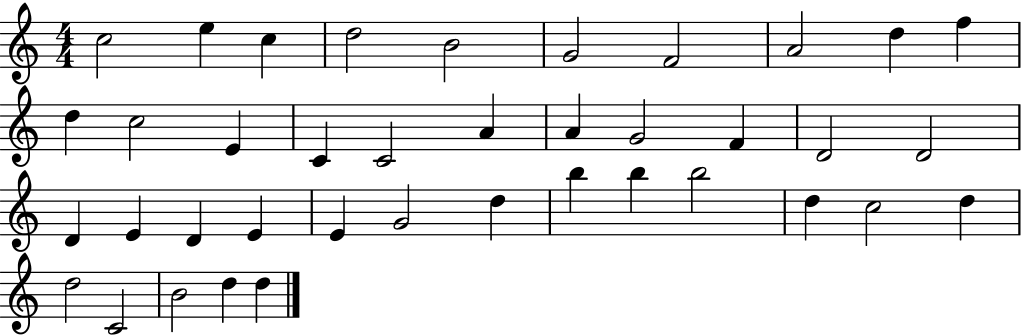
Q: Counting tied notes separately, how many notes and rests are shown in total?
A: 39